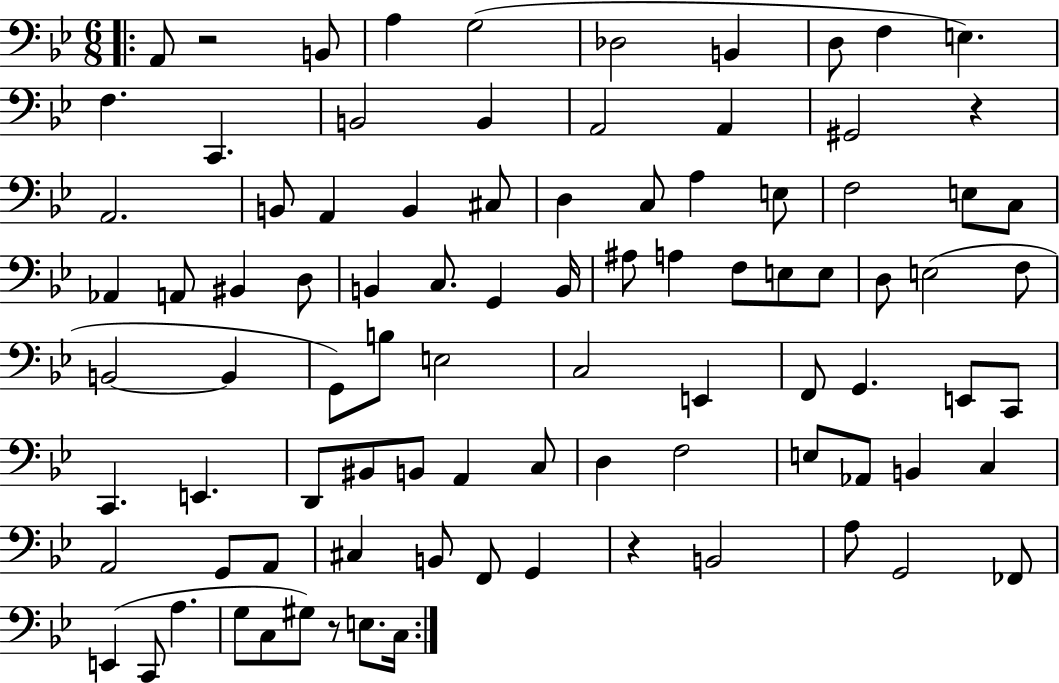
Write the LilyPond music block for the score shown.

{
  \clef bass
  \numericTimeSignature
  \time 6/8
  \key bes \major
  \repeat volta 2 { \bar ".|:" a,8 r2 b,8 | a4 g2( | des2 b,4 | d8 f4 e4.) | \break f4. c,4. | b,2 b,4 | a,2 a,4 | gis,2 r4 | \break a,2. | b,8 a,4 b,4 cis8 | d4 c8 a4 e8 | f2 e8 c8 | \break aes,4 a,8 bis,4 d8 | b,4 c8. g,4 b,16 | ais8 a4 f8 e8 e8 | d8 e2( f8 | \break b,2~ b,4 | g,8) b8 e2 | c2 e,4 | f,8 g,4. e,8 c,8 | \break c,4. e,4. | d,8 bis,8 b,8 a,4 c8 | d4 f2 | e8 aes,8 b,4 c4 | \break a,2 g,8 a,8 | cis4 b,8 f,8 g,4 | r4 b,2 | a8 g,2 fes,8 | \break e,4( c,8 a4. | g8 c8 gis8) r8 e8. c16 | }
}